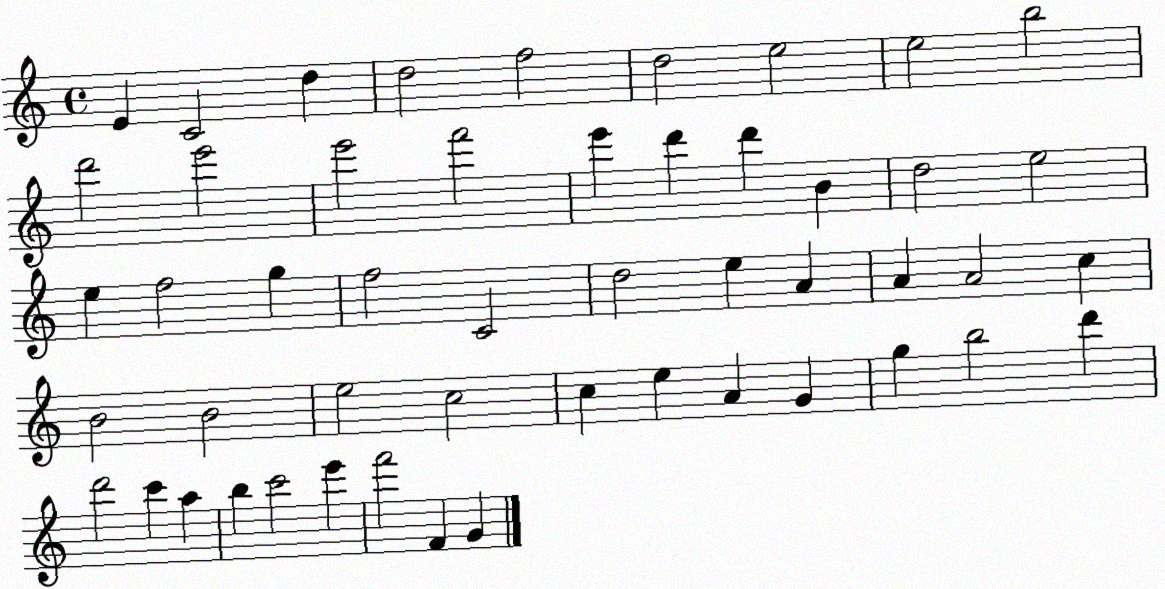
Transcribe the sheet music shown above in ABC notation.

X:1
T:
M:C
L:1/8
K:C
E2 C4 d2 | d4 f4 | d4 e4 | e4 b4 |
d'4 e'4 | e'4 f'4 | e'2 d'2 d'2 B2 | d4 e4 |
e2 f4 g2 | f4 C4 | d4 e2 A2 | A2 A4 c2 |
B4 B4 | e4 c4 | c2 e2 A2 G2 | g2 b4 d'2 |
d'4 c'2 a2 | b2 c'4 e'2 | f'4 F2 G2 |]